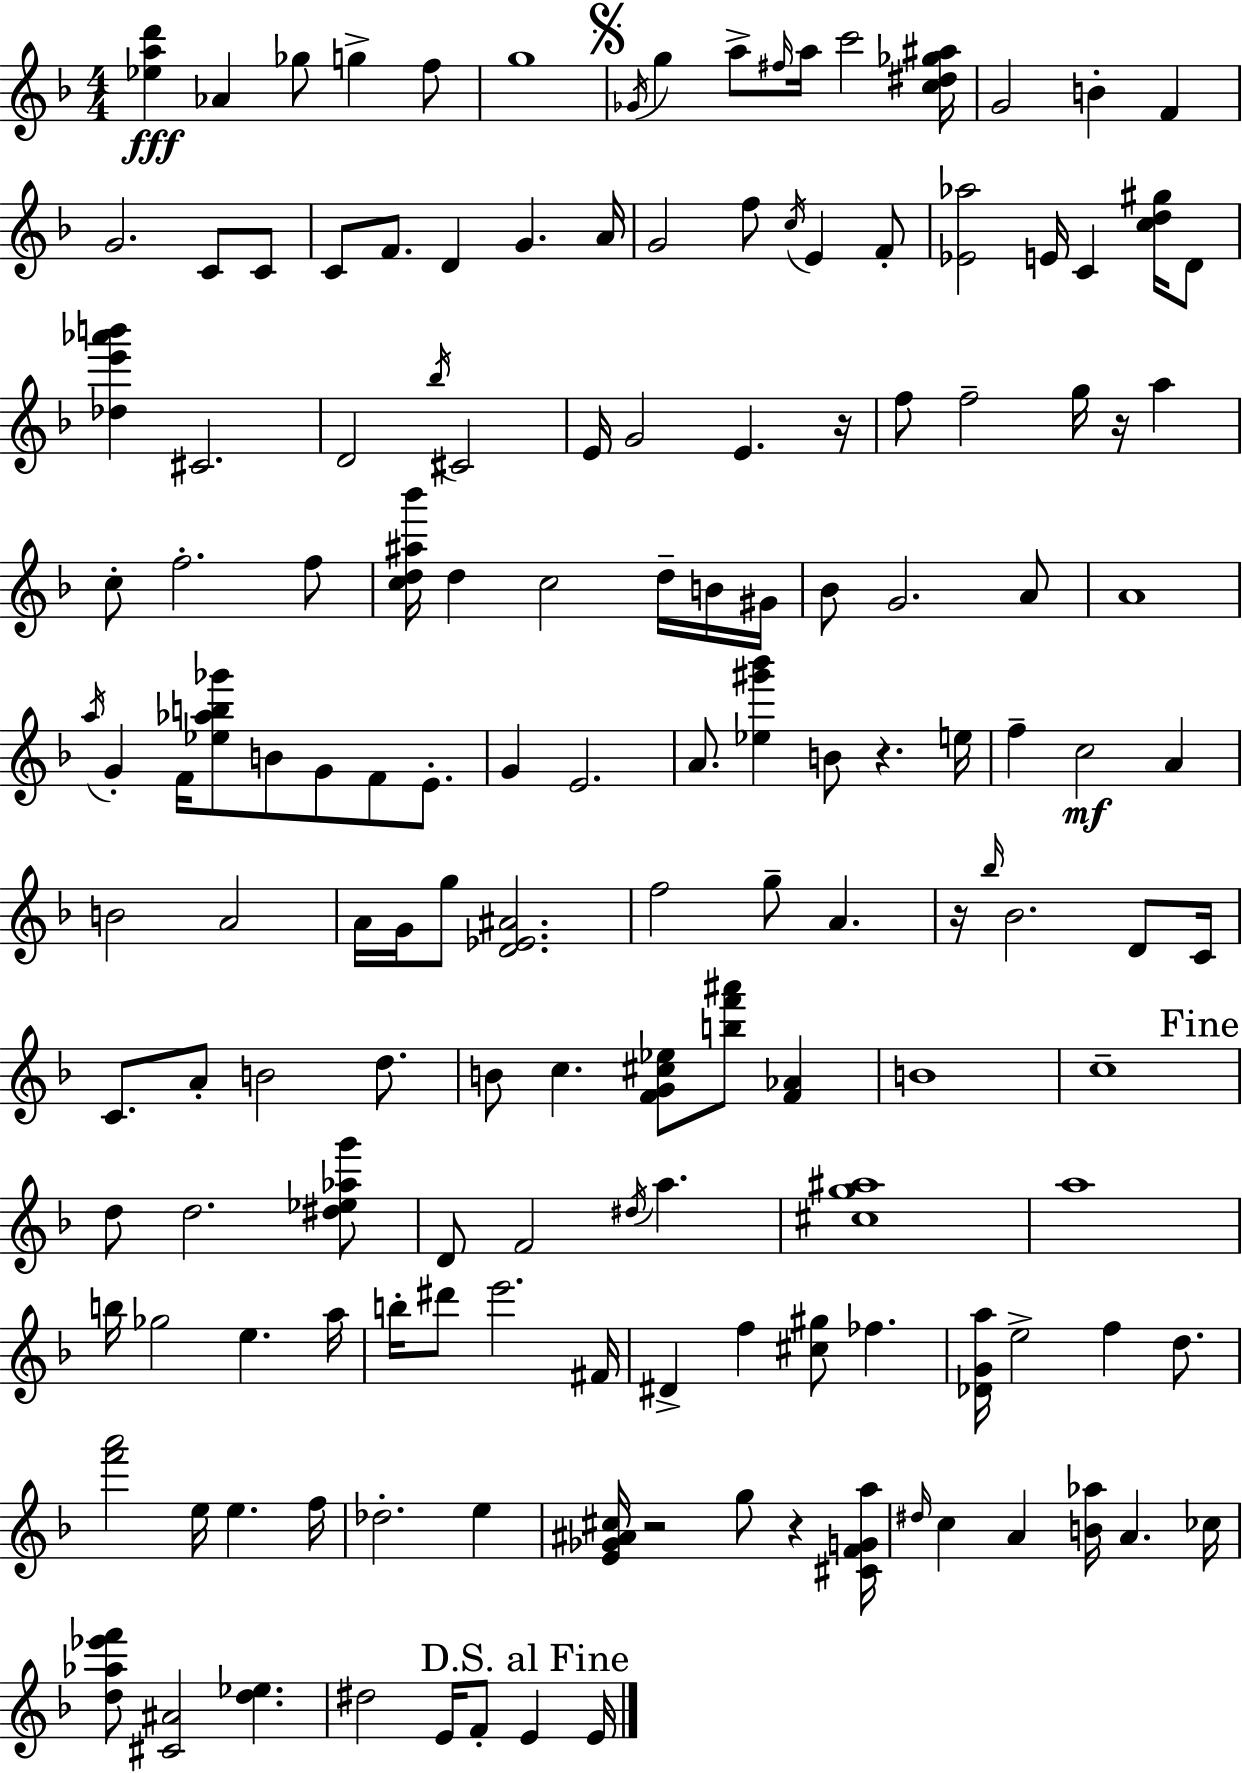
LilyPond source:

{
  \clef treble
  \numericTimeSignature
  \time 4/4
  \key d \minor
  <ees'' a'' d'''>4\fff aes'4 ges''8 g''4-> f''8 | g''1 | \mark \markup { \musicglyph "scripts.segno" } \acciaccatura { ges'16 } g''4 a''8-> \grace { fis''16 } a''16 c'''2 <c'' dis'' ges'' ais''>16 | g'2 b'4-. f'4 | \break g'2. c'8 c'8 | c'8 f'8. d'4 g'4. a'16 | g'2 f''8 \acciaccatura { c''16 } e'4 f'8-. | <ees' aes''>2 e'16 c'4 <c'' d'' gis''>16 d'8 | \break <des'' e''' aes''' b'''>4 cis'2. | d'2 \acciaccatura { bes''16 } cis'2 | e'16 g'2 e'4. r16 | f''8 f''2-- g''16 r16 a''4 | \break c''8-. f''2.-. f''8 | <c'' d'' ais'' bes'''>16 d''4 c''2 d''16-- b'16 gis'16 | bes'8 g'2. a'8 | a'1 | \break \acciaccatura { a''16 } g'4-. f'16 <ees'' aes'' b'' ges'''>8 b'8 g'8 f'8 e'8.-. | g'4 e'2. | a'8. <ees'' gis''' bes'''>4 b'8 r4. e''16 | f''4-- c''2\mf a'4 | \break b'2 a'2 | a'16 g'16 g''8 <d' ees' ais'>2. | f''2 g''8-- a'4. | r16 \grace { bes''16 } bes'2. d'8 c'16 | \break c'8. a'8-. b'2 d''8. | b'8 c''4. <f' g' cis'' ees''>8 <b'' f''' ais'''>8 <f' aes'>4 | b'1 | c''1-- | \break \once \override Score.RehearsalMark.break-visibility = #begin-of-line-invisible \once \override Score.RehearsalMark.self-alignment-X = #RIGHT \mark "Fine" d''8 d''2. <dis'' ees'' aes'' g'''>8 | d'8 f'2 \acciaccatura { dis''16 } a''4. | <cis'' g'' ais''>1 | a''1 | \break b''16 ges''2 e''4. a''16 | b''16-. dis'''8 e'''2. fis'16 | dis'4-> f''4 <cis'' gis''>8 fes''4. | <des' g' a''>16 e''2-> f''4 d''8. | \break <f''' a'''>2 e''16 e''4. f''16 | des''2.-. e''4 | <e' ges' ais' cis''>16 r2 g''8 r4 <cis' f' g' a''>16 | \grace { dis''16 } c''4 a'4 <b' aes''>16 a'4. ces''16 | \break <d'' aes'' ees''' f'''>8 <cis' ais'>2 <d'' ees''>4. | dis''2 e'16 f'8-. e'4 e'16 | \once \override Score.RehearsalMark.break-visibility = #begin-of-line-invisible \once \override Score.RehearsalMark.self-alignment-X = #RIGHT \mark "D.S. al Fine" \bar "|."
}